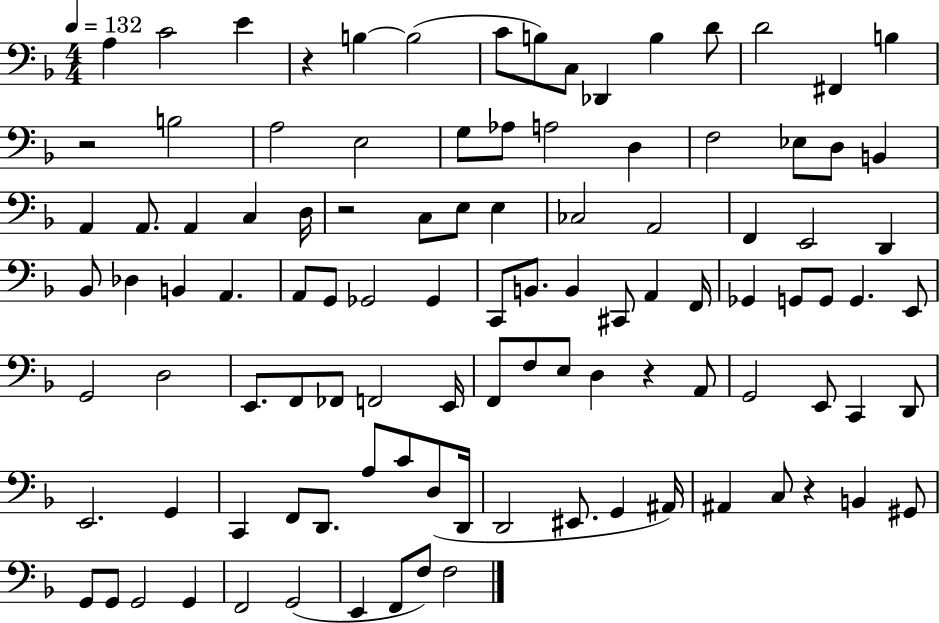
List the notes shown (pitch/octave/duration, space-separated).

A3/q C4/h E4/q R/q B3/q B3/h C4/e B3/e C3/e Db2/q B3/q D4/e D4/h F#2/q B3/q R/h B3/h A3/h E3/h G3/e Ab3/e A3/h D3/q F3/h Eb3/e D3/e B2/q A2/q A2/e. A2/q C3/q D3/s R/h C3/e E3/e E3/q Cb3/h A2/h F2/q E2/h D2/q Bb2/e Db3/q B2/q A2/q. A2/e G2/e Gb2/h Gb2/q C2/e B2/e. B2/q C#2/e A2/q F2/s Gb2/q G2/e G2/e G2/q. E2/e G2/h D3/h E2/e. F2/e Fb2/e F2/h E2/s F2/e F3/e E3/e D3/q R/q A2/e G2/h E2/e C2/q D2/e E2/h. G2/q C2/q F2/e D2/e. A3/e C4/e D3/e D2/s D2/h E#2/e. G2/q A#2/s A#2/q C3/e R/q B2/q G#2/e G2/e G2/e G2/h G2/q F2/h G2/h E2/q F2/e F3/e F3/h